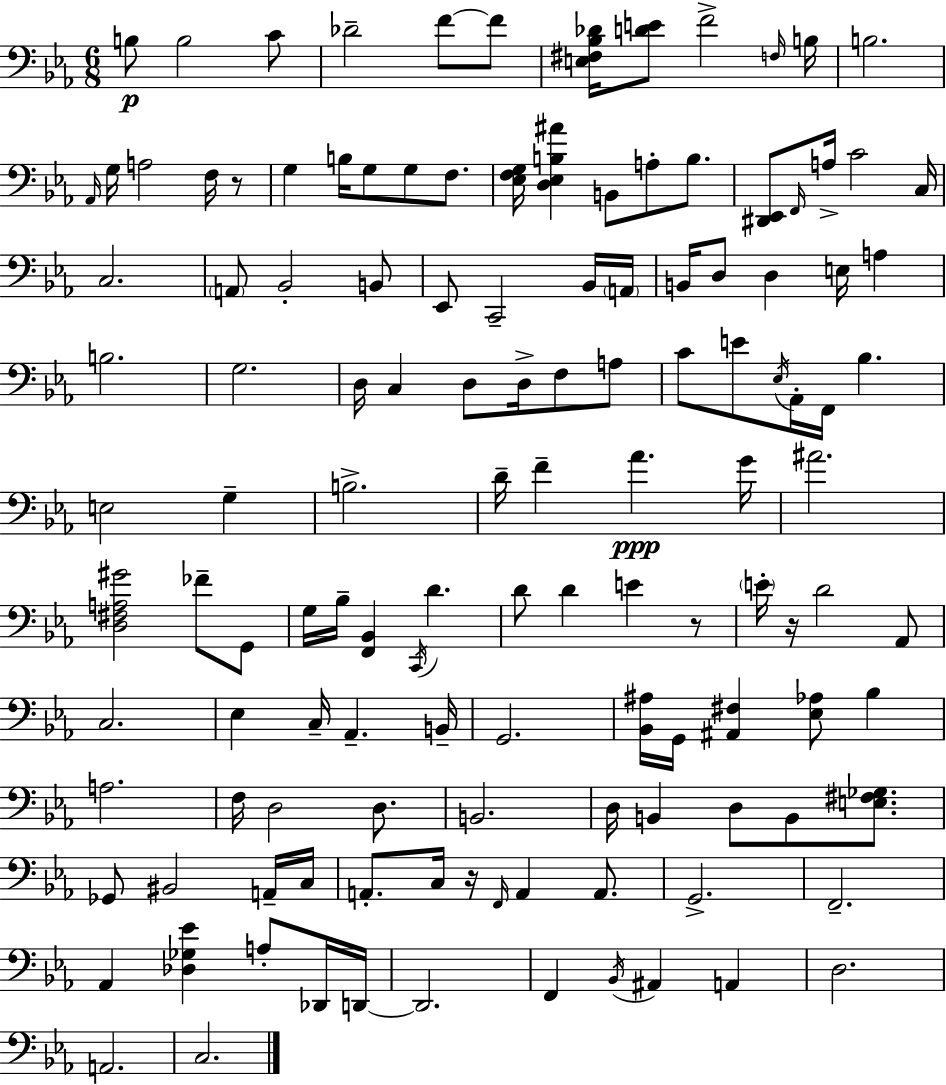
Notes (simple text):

B3/e B3/h C4/e Db4/h F4/e F4/e [E3,F#3,Bb3,Db4]/s [D4,E4]/e F4/h {F3/s} B3/s B3/h. {Ab2/s} G3/s A3/h F3/s R/e G3/q B3/s G3/e G3/e F3/e. [Eb3,F3,G3]/s [D3,Eb3,B3,A#4]/q B2/e A3/e B3/e. [D#2,Eb2]/e {F2/s} A3/s C4/h C3/s C3/h. A2/e Bb2/h B2/e Eb2/e C2/h Bb2/s A2/s B2/s D3/e D3/q E3/s A3/q B3/h. G3/h. D3/s C3/q D3/e D3/s F3/e A3/e C4/e E4/e {Eb3/s} Ab2/s F2/s Bb3/q. E3/h G3/q B3/h. D4/s F4/q Ab4/q. G4/s A#4/h. [D3,F#3,A3,G#4]/h Fb4/e G2/e G3/s Bb3/s [F2,Bb2]/q {C2/s} D4/q. D4/e D4/q E4/q R/e E4/s R/s D4/h Ab2/e C3/h. Eb3/q C3/s Ab2/q. B2/s G2/h. [Bb2,A#3]/s G2/s [A#2,F#3]/q [Eb3,Ab3]/e Bb3/q A3/h. F3/s D3/h D3/e. B2/h. D3/s B2/q D3/e B2/e [E3,F#3,Gb3]/e. Gb2/e B#2/h A2/s C3/s A2/e. C3/s R/s {F2/s} A2/q A2/e. G2/h. F2/h. Ab2/q [Db3,Gb3,Eb4]/q A3/e Db2/s D2/s D2/h. F2/q {Bb2/s} A#2/q A2/q D3/h. A2/h. C3/h.